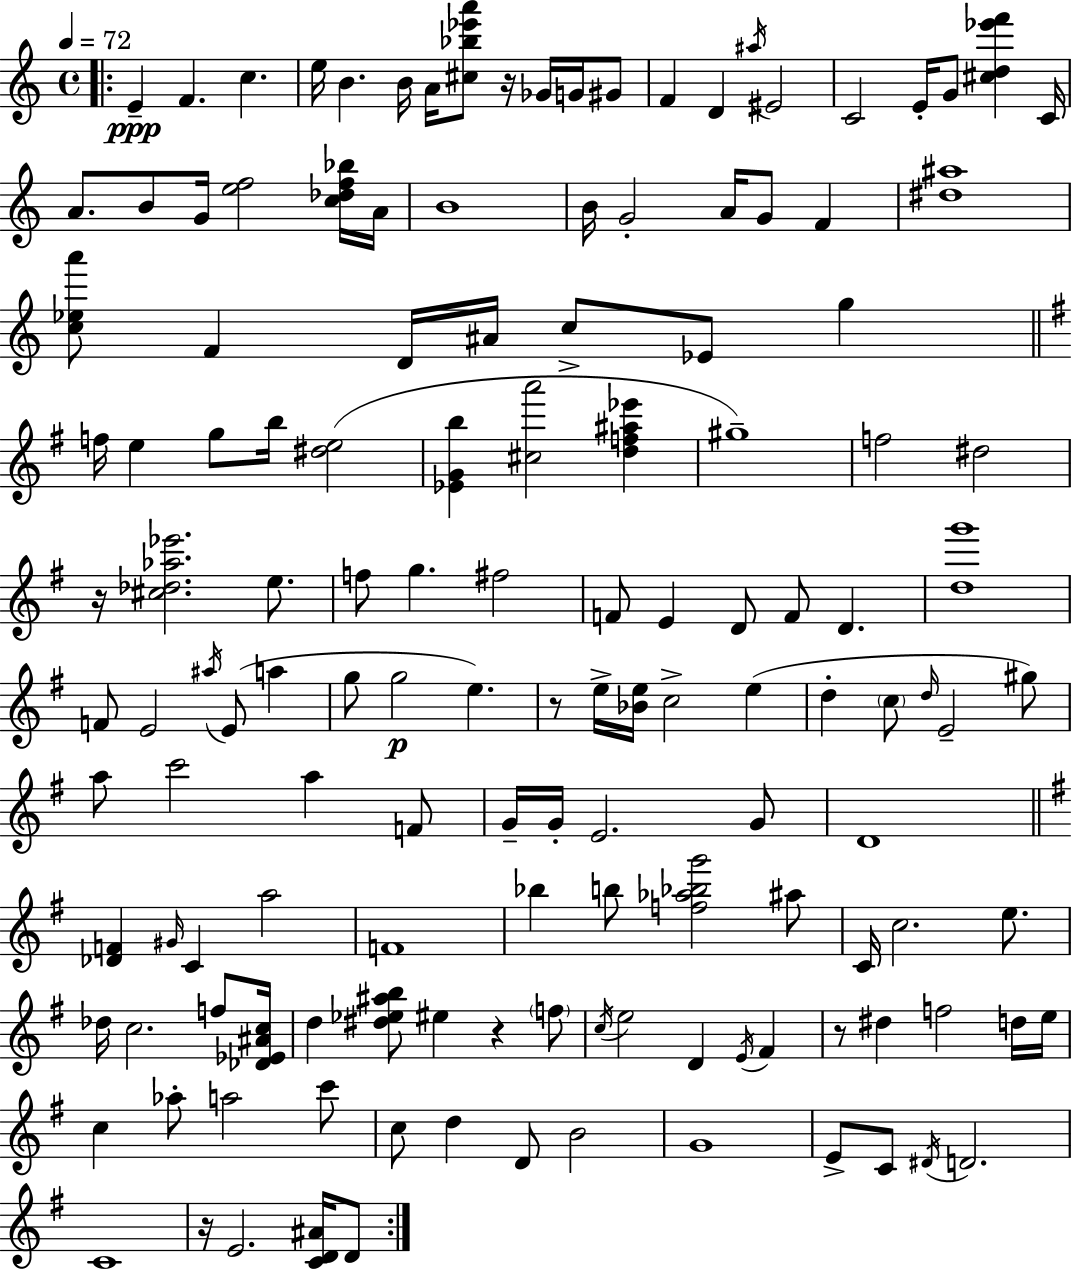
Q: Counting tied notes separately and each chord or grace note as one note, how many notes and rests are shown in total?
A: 140